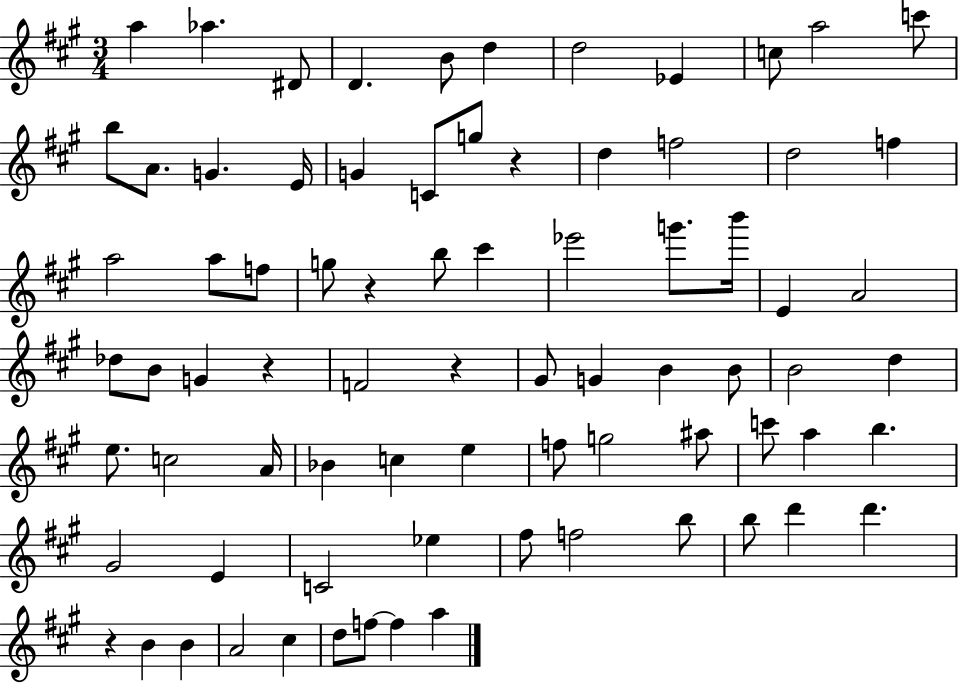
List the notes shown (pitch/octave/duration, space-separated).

A5/q Ab5/q. D#4/e D4/q. B4/e D5/q D5/h Eb4/q C5/e A5/h C6/e B5/e A4/e. G4/q. E4/s G4/q C4/e G5/e R/q D5/q F5/h D5/h F5/q A5/h A5/e F5/e G5/e R/q B5/e C#6/q Eb6/h G6/e. B6/s E4/q A4/h Db5/e B4/e G4/q R/q F4/h R/q G#4/e G4/q B4/q B4/e B4/h D5/q E5/e. C5/h A4/s Bb4/q C5/q E5/q F5/e G5/h A#5/e C6/e A5/q B5/q. G#4/h E4/q C4/h Eb5/q F#5/e F5/h B5/e B5/e D6/q D6/q. R/q B4/q B4/q A4/h C#5/q D5/e F5/e F5/q A5/q